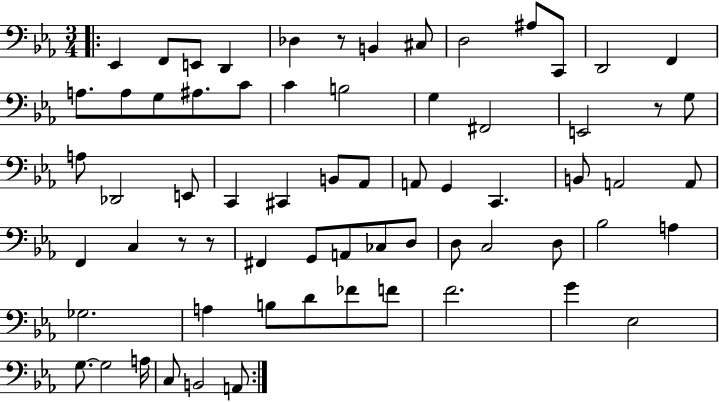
X:1
T:
M:3/4
L:1/8
K:Eb clef=bass
|: E,,2 F,, =E,, D,,2 | _D,2 z =B,,2 ^C, | D,4 ^A, C,, | D,,4 F,,2 |
=A,3/2 =A, G, ^A,3/2 C | C2 =B,4 | G,2 ^F,,4 | =E,,4 z G, |
=A, _D,,4 =E,, | C,,2 ^C,,2 =B,, A,, | =A,, G,,2 C,,3 | =B,, =A,,4 =A,, |
F,,2 C,2 z z | ^F,,2 G,, =A,, _C, D, | D, C,4 D, | B,4 =A,2 |
_G,6 | =A,2 =B, D _F =F | F6 | G2 E,4 |
G,3/2- G,4 =A,/2 | C, =B,,4 =A,, :|